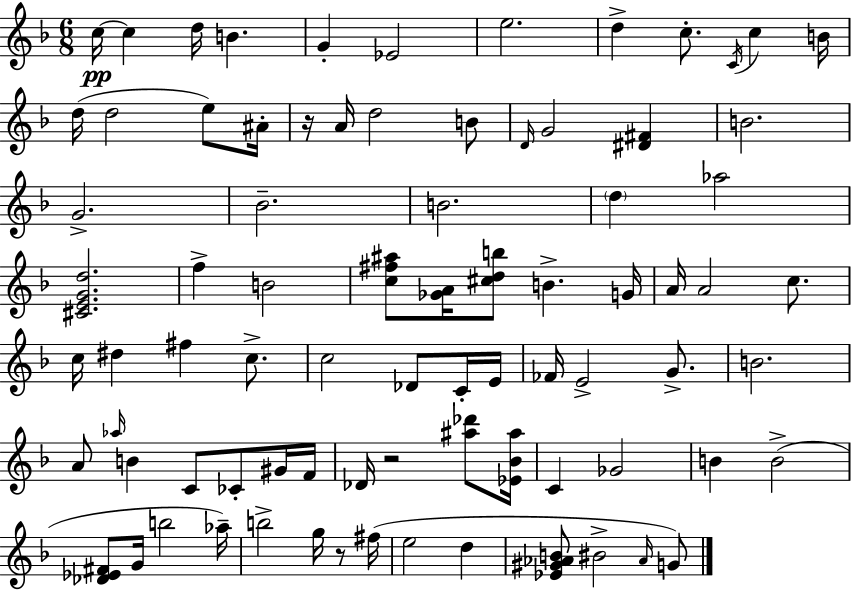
C5/s C5/q D5/s B4/q. G4/q Eb4/h E5/h. D5/q C5/e. {C4/s} C5/q B4/s D5/s D5/h E5/e A#4/s R/s A4/s D5/h B4/e {D4/s} G4/h [D#4,F#4]/q B4/h. G4/h. Bb4/h. B4/h. D5/q Ab5/h [C#4,E4,G4,D5]/h. F5/q B4/h [C5,F#5,A#5]/e [Gb4,A4]/s [C#5,D5,B5]/e B4/q. G4/s A4/s A4/h C5/e. C5/s D#5/q F#5/q C5/e. C5/h Db4/e C4/s E4/s Fb4/s E4/h G4/e. B4/h. A4/e {Ab5/s} B4/q C4/e Cb4/e G#4/s F4/s Db4/s R/h [A#5,Db6]/e [Eb4,Bb4,A#5]/s C4/q Gb4/h B4/q B4/h [Db4,Eb4,F#4]/e G4/s B5/h Ab5/s B5/h G5/s R/e F#5/s E5/h D5/q [Eb4,G#4,Ab4,B4]/e B#4/h {Ab4/s} G4/e